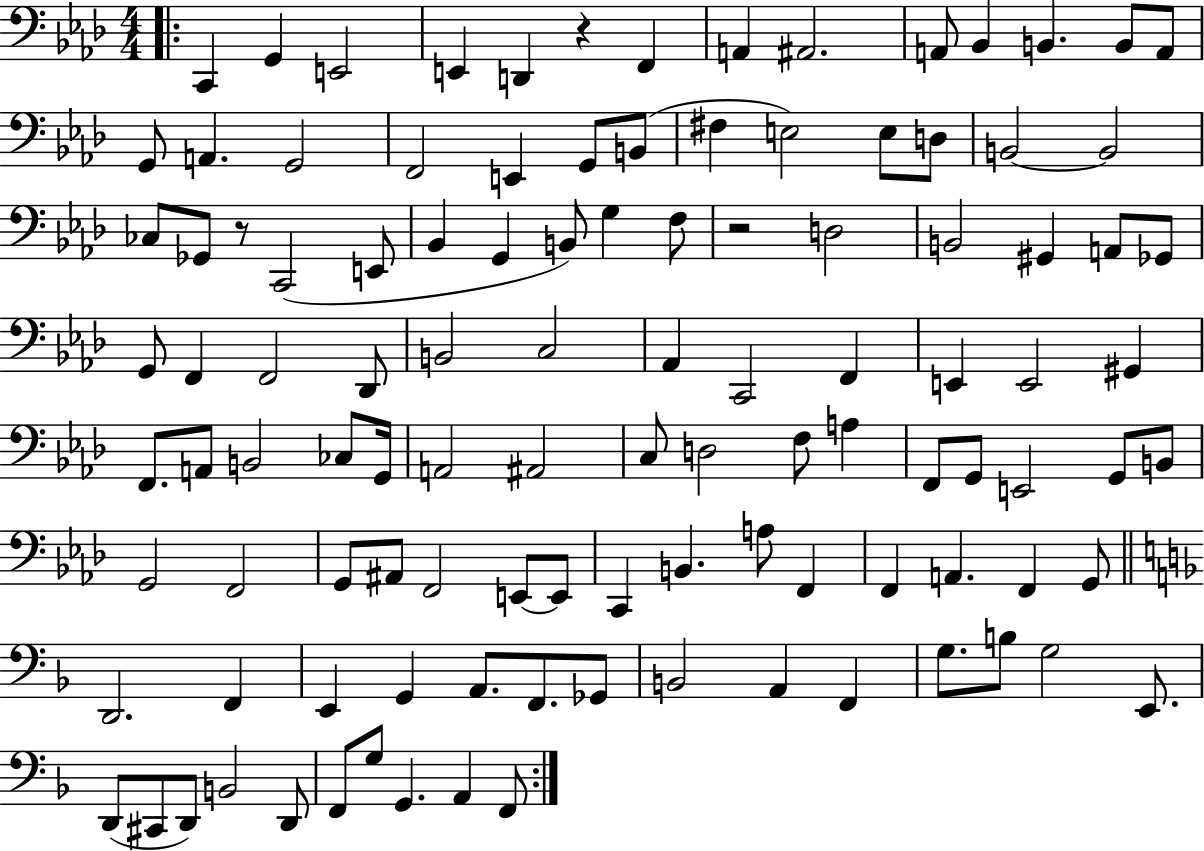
X:1
T:
M:4/4
L:1/8
K:Ab clef=bass
|: C,,2 G,,2 =E,,4 | =E,,2 =D,,2 z2 F,,2 | =A,,2 ^A,,6 | =A,, B,,2 =B,,3 =B,, =A,, |
G,, =A,,3 G,,4 | F,,4 =E,,2 G,, (=B,, | ^F,2 =E,4) =E, =D, | =B,,4- =B,,4 |
_C, _G,, z (=C,,4 =E,, | B,,2 G,,2 =B,,) G,2 F, | z4 =D,4 | =B,,4 ^G,,2 =A,, _G,, |
G,, F,,2 F,,4 D,, | =B,,4 C,4 | A,,2 C,,4 F,,2 | =E,,2 =E,,4 ^G,,2 |
F,,3/2 =A,, =B,,4 _C, G,,/2 | =A,,4 ^A,,4 | C, =D,4 F, =A,2 | F,, G,, =E,,4 G,, =B,, |
G,,4 F,,4 | G,, ^A,, F,,4 =E,,- =E,, | C,,2 =B,,3 =A, F,,2 | F,,2 =A,,3 F,,2 G,, ||
K:Dm clef=bass
D,,6 F,,2 | E,,2 G,,2 A,,3/2 F,,3/2 _G,, | =B,,4 A,,2 F,,2 | G,3/2 =B, G,4 E,,3/2 |
(D,, ^C,, D,,) =B,,4 D,, | F,, G, G,,3 A,,2 F,, :|